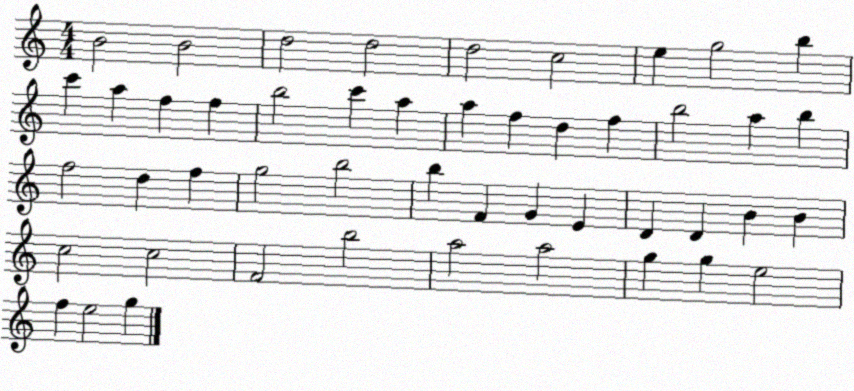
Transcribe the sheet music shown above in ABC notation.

X:1
T:
M:4/4
L:1/8
K:C
B4 B4 | d4 d4 | d4 c4 | e2 g4 b2 |
c'2 a2 f2 f2 | b4 c'2 a2 | a2 f2 d2 f2 | b4 a2 b2 |
f4 d2 f2 | g4 b4 | b2 F2 G2 E2 | D2 D2 B2 B2 |
c4 c4 | F4 b4 | a4 a4 | g2 g2 e4 |
f2 e4 g2 |]